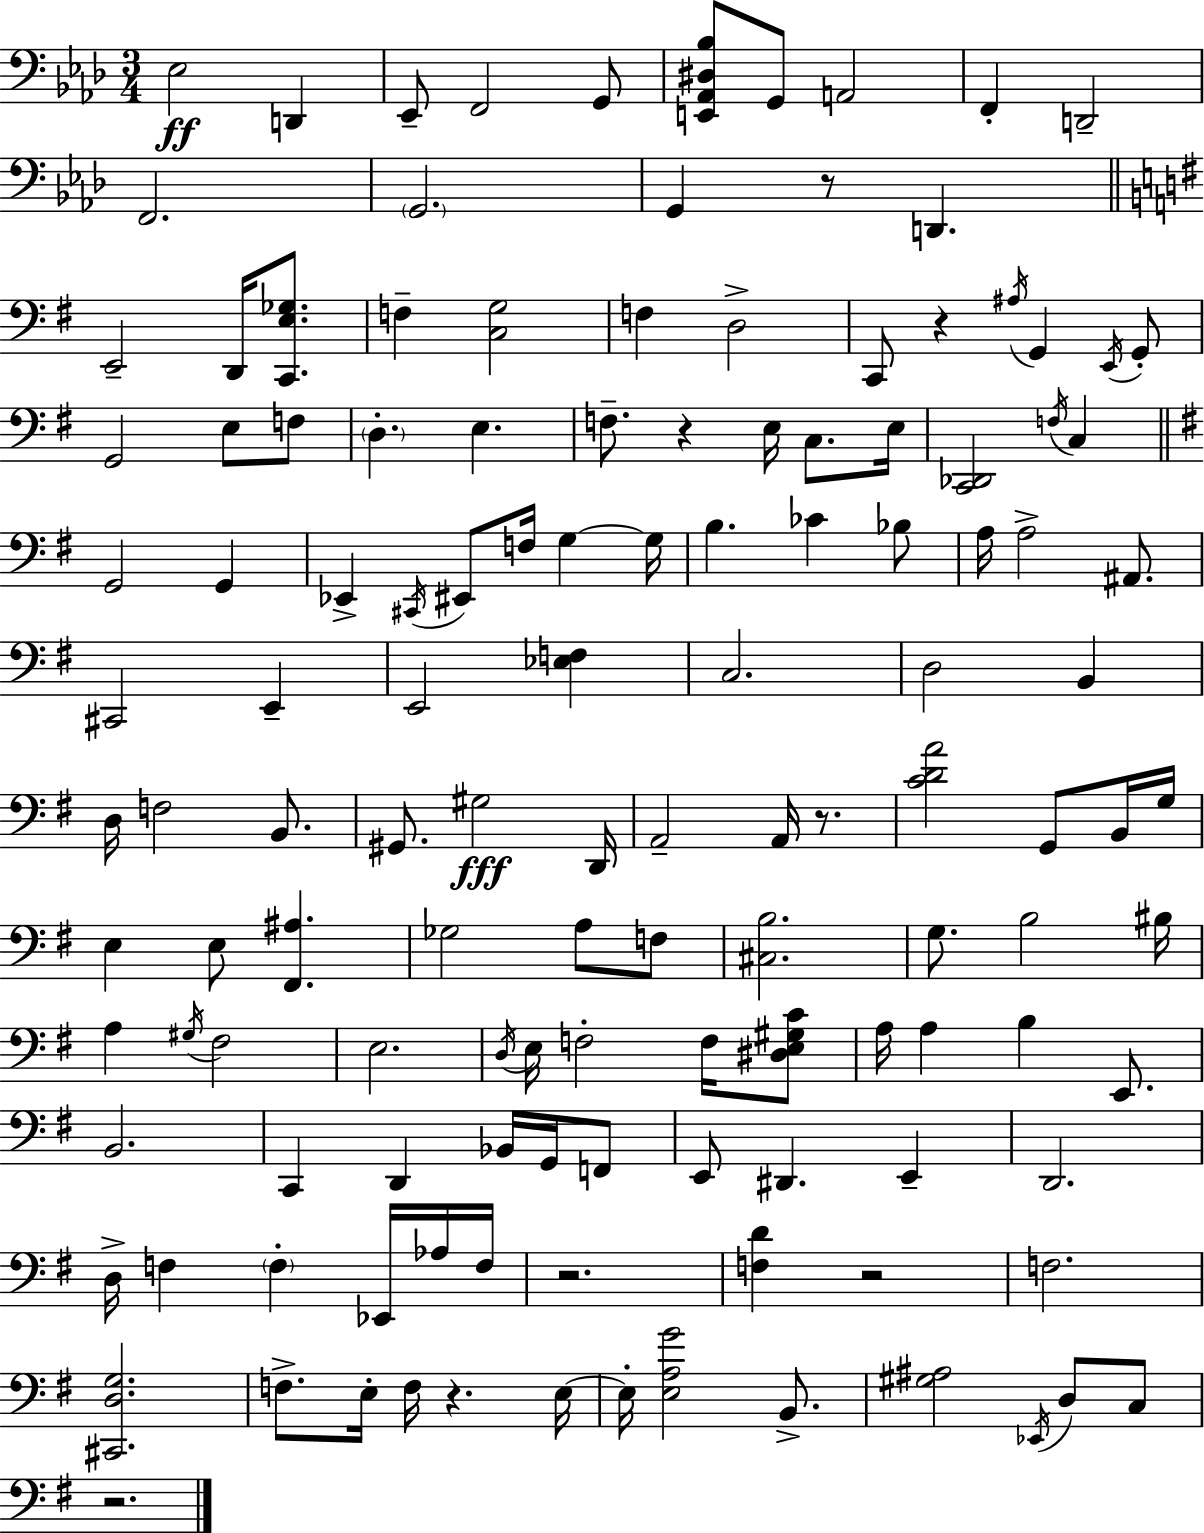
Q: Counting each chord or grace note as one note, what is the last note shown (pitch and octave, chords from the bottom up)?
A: C3